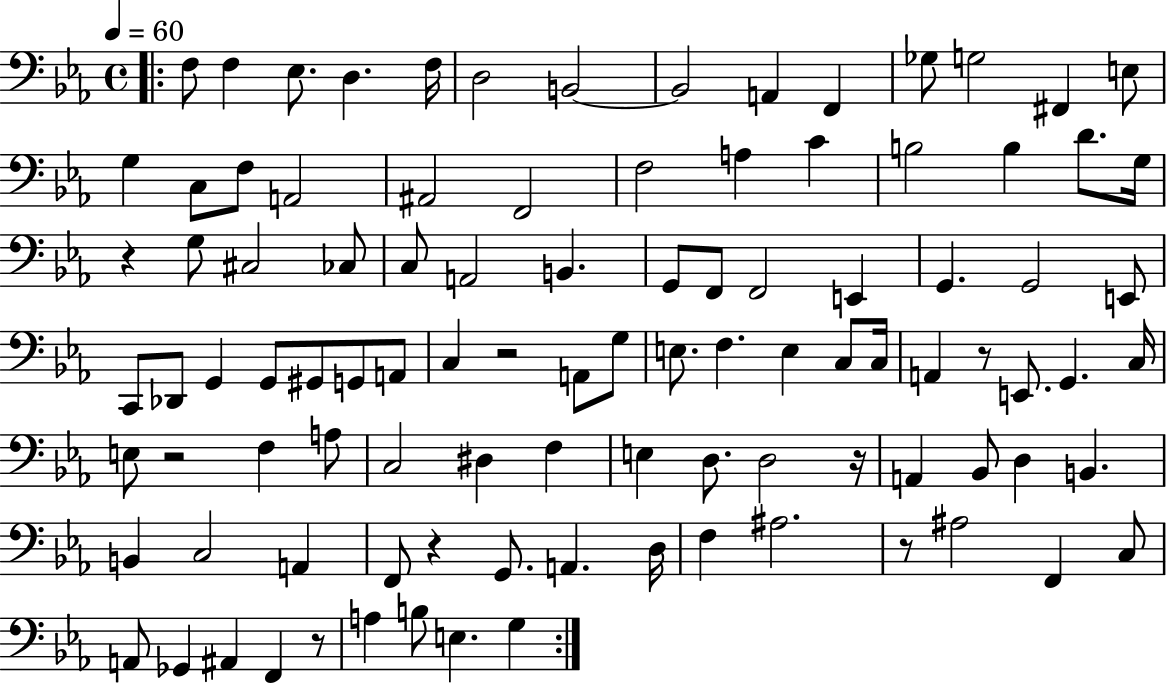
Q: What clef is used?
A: bass